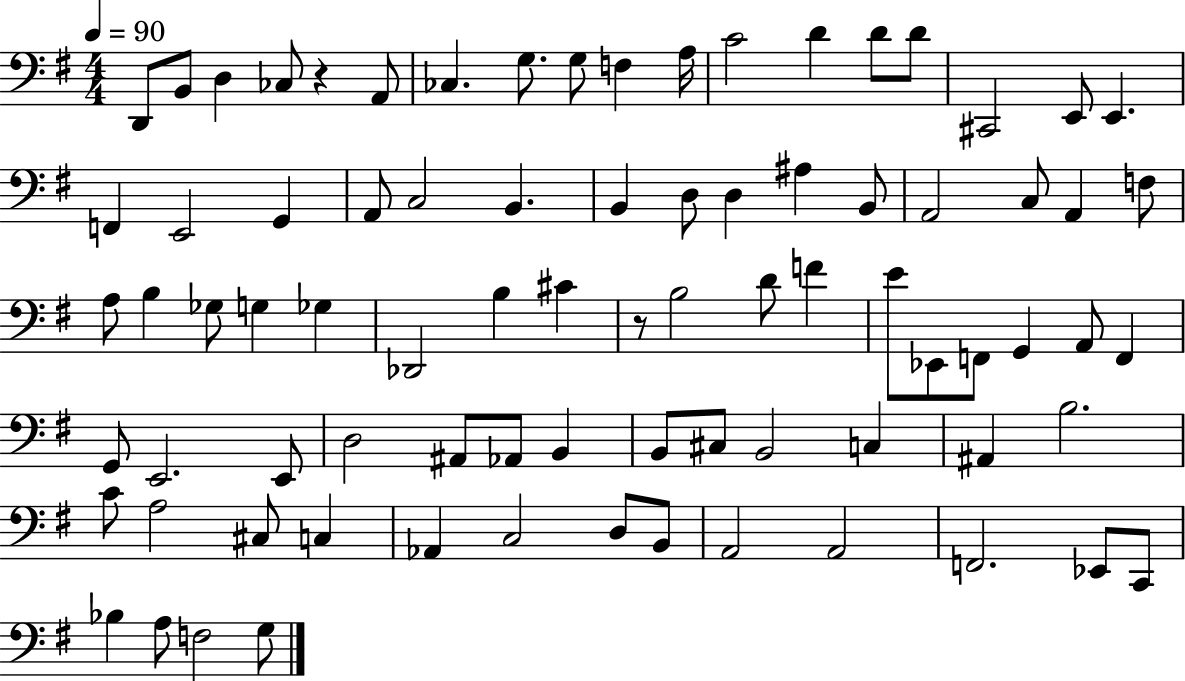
{
  \clef bass
  \numericTimeSignature
  \time 4/4
  \key g \major
  \tempo 4 = 90
  d,8 b,8 d4 ces8 r4 a,8 | ces4. g8. g8 f4 a16 | c'2 d'4 d'8 d'8 | cis,2 e,8 e,4. | \break f,4 e,2 g,4 | a,8 c2 b,4. | b,4 d8 d4 ais4 b,8 | a,2 c8 a,4 f8 | \break a8 b4 ges8 g4 ges4 | des,2 b4 cis'4 | r8 b2 d'8 f'4 | e'8 ees,8 f,8 g,4 a,8 f,4 | \break g,8 e,2. e,8 | d2 ais,8 aes,8 b,4 | b,8 cis8 b,2 c4 | ais,4 b2. | \break c'8 a2 cis8 c4 | aes,4 c2 d8 b,8 | a,2 a,2 | f,2. ees,8 c,8 | \break bes4 a8 f2 g8 | \bar "|."
}